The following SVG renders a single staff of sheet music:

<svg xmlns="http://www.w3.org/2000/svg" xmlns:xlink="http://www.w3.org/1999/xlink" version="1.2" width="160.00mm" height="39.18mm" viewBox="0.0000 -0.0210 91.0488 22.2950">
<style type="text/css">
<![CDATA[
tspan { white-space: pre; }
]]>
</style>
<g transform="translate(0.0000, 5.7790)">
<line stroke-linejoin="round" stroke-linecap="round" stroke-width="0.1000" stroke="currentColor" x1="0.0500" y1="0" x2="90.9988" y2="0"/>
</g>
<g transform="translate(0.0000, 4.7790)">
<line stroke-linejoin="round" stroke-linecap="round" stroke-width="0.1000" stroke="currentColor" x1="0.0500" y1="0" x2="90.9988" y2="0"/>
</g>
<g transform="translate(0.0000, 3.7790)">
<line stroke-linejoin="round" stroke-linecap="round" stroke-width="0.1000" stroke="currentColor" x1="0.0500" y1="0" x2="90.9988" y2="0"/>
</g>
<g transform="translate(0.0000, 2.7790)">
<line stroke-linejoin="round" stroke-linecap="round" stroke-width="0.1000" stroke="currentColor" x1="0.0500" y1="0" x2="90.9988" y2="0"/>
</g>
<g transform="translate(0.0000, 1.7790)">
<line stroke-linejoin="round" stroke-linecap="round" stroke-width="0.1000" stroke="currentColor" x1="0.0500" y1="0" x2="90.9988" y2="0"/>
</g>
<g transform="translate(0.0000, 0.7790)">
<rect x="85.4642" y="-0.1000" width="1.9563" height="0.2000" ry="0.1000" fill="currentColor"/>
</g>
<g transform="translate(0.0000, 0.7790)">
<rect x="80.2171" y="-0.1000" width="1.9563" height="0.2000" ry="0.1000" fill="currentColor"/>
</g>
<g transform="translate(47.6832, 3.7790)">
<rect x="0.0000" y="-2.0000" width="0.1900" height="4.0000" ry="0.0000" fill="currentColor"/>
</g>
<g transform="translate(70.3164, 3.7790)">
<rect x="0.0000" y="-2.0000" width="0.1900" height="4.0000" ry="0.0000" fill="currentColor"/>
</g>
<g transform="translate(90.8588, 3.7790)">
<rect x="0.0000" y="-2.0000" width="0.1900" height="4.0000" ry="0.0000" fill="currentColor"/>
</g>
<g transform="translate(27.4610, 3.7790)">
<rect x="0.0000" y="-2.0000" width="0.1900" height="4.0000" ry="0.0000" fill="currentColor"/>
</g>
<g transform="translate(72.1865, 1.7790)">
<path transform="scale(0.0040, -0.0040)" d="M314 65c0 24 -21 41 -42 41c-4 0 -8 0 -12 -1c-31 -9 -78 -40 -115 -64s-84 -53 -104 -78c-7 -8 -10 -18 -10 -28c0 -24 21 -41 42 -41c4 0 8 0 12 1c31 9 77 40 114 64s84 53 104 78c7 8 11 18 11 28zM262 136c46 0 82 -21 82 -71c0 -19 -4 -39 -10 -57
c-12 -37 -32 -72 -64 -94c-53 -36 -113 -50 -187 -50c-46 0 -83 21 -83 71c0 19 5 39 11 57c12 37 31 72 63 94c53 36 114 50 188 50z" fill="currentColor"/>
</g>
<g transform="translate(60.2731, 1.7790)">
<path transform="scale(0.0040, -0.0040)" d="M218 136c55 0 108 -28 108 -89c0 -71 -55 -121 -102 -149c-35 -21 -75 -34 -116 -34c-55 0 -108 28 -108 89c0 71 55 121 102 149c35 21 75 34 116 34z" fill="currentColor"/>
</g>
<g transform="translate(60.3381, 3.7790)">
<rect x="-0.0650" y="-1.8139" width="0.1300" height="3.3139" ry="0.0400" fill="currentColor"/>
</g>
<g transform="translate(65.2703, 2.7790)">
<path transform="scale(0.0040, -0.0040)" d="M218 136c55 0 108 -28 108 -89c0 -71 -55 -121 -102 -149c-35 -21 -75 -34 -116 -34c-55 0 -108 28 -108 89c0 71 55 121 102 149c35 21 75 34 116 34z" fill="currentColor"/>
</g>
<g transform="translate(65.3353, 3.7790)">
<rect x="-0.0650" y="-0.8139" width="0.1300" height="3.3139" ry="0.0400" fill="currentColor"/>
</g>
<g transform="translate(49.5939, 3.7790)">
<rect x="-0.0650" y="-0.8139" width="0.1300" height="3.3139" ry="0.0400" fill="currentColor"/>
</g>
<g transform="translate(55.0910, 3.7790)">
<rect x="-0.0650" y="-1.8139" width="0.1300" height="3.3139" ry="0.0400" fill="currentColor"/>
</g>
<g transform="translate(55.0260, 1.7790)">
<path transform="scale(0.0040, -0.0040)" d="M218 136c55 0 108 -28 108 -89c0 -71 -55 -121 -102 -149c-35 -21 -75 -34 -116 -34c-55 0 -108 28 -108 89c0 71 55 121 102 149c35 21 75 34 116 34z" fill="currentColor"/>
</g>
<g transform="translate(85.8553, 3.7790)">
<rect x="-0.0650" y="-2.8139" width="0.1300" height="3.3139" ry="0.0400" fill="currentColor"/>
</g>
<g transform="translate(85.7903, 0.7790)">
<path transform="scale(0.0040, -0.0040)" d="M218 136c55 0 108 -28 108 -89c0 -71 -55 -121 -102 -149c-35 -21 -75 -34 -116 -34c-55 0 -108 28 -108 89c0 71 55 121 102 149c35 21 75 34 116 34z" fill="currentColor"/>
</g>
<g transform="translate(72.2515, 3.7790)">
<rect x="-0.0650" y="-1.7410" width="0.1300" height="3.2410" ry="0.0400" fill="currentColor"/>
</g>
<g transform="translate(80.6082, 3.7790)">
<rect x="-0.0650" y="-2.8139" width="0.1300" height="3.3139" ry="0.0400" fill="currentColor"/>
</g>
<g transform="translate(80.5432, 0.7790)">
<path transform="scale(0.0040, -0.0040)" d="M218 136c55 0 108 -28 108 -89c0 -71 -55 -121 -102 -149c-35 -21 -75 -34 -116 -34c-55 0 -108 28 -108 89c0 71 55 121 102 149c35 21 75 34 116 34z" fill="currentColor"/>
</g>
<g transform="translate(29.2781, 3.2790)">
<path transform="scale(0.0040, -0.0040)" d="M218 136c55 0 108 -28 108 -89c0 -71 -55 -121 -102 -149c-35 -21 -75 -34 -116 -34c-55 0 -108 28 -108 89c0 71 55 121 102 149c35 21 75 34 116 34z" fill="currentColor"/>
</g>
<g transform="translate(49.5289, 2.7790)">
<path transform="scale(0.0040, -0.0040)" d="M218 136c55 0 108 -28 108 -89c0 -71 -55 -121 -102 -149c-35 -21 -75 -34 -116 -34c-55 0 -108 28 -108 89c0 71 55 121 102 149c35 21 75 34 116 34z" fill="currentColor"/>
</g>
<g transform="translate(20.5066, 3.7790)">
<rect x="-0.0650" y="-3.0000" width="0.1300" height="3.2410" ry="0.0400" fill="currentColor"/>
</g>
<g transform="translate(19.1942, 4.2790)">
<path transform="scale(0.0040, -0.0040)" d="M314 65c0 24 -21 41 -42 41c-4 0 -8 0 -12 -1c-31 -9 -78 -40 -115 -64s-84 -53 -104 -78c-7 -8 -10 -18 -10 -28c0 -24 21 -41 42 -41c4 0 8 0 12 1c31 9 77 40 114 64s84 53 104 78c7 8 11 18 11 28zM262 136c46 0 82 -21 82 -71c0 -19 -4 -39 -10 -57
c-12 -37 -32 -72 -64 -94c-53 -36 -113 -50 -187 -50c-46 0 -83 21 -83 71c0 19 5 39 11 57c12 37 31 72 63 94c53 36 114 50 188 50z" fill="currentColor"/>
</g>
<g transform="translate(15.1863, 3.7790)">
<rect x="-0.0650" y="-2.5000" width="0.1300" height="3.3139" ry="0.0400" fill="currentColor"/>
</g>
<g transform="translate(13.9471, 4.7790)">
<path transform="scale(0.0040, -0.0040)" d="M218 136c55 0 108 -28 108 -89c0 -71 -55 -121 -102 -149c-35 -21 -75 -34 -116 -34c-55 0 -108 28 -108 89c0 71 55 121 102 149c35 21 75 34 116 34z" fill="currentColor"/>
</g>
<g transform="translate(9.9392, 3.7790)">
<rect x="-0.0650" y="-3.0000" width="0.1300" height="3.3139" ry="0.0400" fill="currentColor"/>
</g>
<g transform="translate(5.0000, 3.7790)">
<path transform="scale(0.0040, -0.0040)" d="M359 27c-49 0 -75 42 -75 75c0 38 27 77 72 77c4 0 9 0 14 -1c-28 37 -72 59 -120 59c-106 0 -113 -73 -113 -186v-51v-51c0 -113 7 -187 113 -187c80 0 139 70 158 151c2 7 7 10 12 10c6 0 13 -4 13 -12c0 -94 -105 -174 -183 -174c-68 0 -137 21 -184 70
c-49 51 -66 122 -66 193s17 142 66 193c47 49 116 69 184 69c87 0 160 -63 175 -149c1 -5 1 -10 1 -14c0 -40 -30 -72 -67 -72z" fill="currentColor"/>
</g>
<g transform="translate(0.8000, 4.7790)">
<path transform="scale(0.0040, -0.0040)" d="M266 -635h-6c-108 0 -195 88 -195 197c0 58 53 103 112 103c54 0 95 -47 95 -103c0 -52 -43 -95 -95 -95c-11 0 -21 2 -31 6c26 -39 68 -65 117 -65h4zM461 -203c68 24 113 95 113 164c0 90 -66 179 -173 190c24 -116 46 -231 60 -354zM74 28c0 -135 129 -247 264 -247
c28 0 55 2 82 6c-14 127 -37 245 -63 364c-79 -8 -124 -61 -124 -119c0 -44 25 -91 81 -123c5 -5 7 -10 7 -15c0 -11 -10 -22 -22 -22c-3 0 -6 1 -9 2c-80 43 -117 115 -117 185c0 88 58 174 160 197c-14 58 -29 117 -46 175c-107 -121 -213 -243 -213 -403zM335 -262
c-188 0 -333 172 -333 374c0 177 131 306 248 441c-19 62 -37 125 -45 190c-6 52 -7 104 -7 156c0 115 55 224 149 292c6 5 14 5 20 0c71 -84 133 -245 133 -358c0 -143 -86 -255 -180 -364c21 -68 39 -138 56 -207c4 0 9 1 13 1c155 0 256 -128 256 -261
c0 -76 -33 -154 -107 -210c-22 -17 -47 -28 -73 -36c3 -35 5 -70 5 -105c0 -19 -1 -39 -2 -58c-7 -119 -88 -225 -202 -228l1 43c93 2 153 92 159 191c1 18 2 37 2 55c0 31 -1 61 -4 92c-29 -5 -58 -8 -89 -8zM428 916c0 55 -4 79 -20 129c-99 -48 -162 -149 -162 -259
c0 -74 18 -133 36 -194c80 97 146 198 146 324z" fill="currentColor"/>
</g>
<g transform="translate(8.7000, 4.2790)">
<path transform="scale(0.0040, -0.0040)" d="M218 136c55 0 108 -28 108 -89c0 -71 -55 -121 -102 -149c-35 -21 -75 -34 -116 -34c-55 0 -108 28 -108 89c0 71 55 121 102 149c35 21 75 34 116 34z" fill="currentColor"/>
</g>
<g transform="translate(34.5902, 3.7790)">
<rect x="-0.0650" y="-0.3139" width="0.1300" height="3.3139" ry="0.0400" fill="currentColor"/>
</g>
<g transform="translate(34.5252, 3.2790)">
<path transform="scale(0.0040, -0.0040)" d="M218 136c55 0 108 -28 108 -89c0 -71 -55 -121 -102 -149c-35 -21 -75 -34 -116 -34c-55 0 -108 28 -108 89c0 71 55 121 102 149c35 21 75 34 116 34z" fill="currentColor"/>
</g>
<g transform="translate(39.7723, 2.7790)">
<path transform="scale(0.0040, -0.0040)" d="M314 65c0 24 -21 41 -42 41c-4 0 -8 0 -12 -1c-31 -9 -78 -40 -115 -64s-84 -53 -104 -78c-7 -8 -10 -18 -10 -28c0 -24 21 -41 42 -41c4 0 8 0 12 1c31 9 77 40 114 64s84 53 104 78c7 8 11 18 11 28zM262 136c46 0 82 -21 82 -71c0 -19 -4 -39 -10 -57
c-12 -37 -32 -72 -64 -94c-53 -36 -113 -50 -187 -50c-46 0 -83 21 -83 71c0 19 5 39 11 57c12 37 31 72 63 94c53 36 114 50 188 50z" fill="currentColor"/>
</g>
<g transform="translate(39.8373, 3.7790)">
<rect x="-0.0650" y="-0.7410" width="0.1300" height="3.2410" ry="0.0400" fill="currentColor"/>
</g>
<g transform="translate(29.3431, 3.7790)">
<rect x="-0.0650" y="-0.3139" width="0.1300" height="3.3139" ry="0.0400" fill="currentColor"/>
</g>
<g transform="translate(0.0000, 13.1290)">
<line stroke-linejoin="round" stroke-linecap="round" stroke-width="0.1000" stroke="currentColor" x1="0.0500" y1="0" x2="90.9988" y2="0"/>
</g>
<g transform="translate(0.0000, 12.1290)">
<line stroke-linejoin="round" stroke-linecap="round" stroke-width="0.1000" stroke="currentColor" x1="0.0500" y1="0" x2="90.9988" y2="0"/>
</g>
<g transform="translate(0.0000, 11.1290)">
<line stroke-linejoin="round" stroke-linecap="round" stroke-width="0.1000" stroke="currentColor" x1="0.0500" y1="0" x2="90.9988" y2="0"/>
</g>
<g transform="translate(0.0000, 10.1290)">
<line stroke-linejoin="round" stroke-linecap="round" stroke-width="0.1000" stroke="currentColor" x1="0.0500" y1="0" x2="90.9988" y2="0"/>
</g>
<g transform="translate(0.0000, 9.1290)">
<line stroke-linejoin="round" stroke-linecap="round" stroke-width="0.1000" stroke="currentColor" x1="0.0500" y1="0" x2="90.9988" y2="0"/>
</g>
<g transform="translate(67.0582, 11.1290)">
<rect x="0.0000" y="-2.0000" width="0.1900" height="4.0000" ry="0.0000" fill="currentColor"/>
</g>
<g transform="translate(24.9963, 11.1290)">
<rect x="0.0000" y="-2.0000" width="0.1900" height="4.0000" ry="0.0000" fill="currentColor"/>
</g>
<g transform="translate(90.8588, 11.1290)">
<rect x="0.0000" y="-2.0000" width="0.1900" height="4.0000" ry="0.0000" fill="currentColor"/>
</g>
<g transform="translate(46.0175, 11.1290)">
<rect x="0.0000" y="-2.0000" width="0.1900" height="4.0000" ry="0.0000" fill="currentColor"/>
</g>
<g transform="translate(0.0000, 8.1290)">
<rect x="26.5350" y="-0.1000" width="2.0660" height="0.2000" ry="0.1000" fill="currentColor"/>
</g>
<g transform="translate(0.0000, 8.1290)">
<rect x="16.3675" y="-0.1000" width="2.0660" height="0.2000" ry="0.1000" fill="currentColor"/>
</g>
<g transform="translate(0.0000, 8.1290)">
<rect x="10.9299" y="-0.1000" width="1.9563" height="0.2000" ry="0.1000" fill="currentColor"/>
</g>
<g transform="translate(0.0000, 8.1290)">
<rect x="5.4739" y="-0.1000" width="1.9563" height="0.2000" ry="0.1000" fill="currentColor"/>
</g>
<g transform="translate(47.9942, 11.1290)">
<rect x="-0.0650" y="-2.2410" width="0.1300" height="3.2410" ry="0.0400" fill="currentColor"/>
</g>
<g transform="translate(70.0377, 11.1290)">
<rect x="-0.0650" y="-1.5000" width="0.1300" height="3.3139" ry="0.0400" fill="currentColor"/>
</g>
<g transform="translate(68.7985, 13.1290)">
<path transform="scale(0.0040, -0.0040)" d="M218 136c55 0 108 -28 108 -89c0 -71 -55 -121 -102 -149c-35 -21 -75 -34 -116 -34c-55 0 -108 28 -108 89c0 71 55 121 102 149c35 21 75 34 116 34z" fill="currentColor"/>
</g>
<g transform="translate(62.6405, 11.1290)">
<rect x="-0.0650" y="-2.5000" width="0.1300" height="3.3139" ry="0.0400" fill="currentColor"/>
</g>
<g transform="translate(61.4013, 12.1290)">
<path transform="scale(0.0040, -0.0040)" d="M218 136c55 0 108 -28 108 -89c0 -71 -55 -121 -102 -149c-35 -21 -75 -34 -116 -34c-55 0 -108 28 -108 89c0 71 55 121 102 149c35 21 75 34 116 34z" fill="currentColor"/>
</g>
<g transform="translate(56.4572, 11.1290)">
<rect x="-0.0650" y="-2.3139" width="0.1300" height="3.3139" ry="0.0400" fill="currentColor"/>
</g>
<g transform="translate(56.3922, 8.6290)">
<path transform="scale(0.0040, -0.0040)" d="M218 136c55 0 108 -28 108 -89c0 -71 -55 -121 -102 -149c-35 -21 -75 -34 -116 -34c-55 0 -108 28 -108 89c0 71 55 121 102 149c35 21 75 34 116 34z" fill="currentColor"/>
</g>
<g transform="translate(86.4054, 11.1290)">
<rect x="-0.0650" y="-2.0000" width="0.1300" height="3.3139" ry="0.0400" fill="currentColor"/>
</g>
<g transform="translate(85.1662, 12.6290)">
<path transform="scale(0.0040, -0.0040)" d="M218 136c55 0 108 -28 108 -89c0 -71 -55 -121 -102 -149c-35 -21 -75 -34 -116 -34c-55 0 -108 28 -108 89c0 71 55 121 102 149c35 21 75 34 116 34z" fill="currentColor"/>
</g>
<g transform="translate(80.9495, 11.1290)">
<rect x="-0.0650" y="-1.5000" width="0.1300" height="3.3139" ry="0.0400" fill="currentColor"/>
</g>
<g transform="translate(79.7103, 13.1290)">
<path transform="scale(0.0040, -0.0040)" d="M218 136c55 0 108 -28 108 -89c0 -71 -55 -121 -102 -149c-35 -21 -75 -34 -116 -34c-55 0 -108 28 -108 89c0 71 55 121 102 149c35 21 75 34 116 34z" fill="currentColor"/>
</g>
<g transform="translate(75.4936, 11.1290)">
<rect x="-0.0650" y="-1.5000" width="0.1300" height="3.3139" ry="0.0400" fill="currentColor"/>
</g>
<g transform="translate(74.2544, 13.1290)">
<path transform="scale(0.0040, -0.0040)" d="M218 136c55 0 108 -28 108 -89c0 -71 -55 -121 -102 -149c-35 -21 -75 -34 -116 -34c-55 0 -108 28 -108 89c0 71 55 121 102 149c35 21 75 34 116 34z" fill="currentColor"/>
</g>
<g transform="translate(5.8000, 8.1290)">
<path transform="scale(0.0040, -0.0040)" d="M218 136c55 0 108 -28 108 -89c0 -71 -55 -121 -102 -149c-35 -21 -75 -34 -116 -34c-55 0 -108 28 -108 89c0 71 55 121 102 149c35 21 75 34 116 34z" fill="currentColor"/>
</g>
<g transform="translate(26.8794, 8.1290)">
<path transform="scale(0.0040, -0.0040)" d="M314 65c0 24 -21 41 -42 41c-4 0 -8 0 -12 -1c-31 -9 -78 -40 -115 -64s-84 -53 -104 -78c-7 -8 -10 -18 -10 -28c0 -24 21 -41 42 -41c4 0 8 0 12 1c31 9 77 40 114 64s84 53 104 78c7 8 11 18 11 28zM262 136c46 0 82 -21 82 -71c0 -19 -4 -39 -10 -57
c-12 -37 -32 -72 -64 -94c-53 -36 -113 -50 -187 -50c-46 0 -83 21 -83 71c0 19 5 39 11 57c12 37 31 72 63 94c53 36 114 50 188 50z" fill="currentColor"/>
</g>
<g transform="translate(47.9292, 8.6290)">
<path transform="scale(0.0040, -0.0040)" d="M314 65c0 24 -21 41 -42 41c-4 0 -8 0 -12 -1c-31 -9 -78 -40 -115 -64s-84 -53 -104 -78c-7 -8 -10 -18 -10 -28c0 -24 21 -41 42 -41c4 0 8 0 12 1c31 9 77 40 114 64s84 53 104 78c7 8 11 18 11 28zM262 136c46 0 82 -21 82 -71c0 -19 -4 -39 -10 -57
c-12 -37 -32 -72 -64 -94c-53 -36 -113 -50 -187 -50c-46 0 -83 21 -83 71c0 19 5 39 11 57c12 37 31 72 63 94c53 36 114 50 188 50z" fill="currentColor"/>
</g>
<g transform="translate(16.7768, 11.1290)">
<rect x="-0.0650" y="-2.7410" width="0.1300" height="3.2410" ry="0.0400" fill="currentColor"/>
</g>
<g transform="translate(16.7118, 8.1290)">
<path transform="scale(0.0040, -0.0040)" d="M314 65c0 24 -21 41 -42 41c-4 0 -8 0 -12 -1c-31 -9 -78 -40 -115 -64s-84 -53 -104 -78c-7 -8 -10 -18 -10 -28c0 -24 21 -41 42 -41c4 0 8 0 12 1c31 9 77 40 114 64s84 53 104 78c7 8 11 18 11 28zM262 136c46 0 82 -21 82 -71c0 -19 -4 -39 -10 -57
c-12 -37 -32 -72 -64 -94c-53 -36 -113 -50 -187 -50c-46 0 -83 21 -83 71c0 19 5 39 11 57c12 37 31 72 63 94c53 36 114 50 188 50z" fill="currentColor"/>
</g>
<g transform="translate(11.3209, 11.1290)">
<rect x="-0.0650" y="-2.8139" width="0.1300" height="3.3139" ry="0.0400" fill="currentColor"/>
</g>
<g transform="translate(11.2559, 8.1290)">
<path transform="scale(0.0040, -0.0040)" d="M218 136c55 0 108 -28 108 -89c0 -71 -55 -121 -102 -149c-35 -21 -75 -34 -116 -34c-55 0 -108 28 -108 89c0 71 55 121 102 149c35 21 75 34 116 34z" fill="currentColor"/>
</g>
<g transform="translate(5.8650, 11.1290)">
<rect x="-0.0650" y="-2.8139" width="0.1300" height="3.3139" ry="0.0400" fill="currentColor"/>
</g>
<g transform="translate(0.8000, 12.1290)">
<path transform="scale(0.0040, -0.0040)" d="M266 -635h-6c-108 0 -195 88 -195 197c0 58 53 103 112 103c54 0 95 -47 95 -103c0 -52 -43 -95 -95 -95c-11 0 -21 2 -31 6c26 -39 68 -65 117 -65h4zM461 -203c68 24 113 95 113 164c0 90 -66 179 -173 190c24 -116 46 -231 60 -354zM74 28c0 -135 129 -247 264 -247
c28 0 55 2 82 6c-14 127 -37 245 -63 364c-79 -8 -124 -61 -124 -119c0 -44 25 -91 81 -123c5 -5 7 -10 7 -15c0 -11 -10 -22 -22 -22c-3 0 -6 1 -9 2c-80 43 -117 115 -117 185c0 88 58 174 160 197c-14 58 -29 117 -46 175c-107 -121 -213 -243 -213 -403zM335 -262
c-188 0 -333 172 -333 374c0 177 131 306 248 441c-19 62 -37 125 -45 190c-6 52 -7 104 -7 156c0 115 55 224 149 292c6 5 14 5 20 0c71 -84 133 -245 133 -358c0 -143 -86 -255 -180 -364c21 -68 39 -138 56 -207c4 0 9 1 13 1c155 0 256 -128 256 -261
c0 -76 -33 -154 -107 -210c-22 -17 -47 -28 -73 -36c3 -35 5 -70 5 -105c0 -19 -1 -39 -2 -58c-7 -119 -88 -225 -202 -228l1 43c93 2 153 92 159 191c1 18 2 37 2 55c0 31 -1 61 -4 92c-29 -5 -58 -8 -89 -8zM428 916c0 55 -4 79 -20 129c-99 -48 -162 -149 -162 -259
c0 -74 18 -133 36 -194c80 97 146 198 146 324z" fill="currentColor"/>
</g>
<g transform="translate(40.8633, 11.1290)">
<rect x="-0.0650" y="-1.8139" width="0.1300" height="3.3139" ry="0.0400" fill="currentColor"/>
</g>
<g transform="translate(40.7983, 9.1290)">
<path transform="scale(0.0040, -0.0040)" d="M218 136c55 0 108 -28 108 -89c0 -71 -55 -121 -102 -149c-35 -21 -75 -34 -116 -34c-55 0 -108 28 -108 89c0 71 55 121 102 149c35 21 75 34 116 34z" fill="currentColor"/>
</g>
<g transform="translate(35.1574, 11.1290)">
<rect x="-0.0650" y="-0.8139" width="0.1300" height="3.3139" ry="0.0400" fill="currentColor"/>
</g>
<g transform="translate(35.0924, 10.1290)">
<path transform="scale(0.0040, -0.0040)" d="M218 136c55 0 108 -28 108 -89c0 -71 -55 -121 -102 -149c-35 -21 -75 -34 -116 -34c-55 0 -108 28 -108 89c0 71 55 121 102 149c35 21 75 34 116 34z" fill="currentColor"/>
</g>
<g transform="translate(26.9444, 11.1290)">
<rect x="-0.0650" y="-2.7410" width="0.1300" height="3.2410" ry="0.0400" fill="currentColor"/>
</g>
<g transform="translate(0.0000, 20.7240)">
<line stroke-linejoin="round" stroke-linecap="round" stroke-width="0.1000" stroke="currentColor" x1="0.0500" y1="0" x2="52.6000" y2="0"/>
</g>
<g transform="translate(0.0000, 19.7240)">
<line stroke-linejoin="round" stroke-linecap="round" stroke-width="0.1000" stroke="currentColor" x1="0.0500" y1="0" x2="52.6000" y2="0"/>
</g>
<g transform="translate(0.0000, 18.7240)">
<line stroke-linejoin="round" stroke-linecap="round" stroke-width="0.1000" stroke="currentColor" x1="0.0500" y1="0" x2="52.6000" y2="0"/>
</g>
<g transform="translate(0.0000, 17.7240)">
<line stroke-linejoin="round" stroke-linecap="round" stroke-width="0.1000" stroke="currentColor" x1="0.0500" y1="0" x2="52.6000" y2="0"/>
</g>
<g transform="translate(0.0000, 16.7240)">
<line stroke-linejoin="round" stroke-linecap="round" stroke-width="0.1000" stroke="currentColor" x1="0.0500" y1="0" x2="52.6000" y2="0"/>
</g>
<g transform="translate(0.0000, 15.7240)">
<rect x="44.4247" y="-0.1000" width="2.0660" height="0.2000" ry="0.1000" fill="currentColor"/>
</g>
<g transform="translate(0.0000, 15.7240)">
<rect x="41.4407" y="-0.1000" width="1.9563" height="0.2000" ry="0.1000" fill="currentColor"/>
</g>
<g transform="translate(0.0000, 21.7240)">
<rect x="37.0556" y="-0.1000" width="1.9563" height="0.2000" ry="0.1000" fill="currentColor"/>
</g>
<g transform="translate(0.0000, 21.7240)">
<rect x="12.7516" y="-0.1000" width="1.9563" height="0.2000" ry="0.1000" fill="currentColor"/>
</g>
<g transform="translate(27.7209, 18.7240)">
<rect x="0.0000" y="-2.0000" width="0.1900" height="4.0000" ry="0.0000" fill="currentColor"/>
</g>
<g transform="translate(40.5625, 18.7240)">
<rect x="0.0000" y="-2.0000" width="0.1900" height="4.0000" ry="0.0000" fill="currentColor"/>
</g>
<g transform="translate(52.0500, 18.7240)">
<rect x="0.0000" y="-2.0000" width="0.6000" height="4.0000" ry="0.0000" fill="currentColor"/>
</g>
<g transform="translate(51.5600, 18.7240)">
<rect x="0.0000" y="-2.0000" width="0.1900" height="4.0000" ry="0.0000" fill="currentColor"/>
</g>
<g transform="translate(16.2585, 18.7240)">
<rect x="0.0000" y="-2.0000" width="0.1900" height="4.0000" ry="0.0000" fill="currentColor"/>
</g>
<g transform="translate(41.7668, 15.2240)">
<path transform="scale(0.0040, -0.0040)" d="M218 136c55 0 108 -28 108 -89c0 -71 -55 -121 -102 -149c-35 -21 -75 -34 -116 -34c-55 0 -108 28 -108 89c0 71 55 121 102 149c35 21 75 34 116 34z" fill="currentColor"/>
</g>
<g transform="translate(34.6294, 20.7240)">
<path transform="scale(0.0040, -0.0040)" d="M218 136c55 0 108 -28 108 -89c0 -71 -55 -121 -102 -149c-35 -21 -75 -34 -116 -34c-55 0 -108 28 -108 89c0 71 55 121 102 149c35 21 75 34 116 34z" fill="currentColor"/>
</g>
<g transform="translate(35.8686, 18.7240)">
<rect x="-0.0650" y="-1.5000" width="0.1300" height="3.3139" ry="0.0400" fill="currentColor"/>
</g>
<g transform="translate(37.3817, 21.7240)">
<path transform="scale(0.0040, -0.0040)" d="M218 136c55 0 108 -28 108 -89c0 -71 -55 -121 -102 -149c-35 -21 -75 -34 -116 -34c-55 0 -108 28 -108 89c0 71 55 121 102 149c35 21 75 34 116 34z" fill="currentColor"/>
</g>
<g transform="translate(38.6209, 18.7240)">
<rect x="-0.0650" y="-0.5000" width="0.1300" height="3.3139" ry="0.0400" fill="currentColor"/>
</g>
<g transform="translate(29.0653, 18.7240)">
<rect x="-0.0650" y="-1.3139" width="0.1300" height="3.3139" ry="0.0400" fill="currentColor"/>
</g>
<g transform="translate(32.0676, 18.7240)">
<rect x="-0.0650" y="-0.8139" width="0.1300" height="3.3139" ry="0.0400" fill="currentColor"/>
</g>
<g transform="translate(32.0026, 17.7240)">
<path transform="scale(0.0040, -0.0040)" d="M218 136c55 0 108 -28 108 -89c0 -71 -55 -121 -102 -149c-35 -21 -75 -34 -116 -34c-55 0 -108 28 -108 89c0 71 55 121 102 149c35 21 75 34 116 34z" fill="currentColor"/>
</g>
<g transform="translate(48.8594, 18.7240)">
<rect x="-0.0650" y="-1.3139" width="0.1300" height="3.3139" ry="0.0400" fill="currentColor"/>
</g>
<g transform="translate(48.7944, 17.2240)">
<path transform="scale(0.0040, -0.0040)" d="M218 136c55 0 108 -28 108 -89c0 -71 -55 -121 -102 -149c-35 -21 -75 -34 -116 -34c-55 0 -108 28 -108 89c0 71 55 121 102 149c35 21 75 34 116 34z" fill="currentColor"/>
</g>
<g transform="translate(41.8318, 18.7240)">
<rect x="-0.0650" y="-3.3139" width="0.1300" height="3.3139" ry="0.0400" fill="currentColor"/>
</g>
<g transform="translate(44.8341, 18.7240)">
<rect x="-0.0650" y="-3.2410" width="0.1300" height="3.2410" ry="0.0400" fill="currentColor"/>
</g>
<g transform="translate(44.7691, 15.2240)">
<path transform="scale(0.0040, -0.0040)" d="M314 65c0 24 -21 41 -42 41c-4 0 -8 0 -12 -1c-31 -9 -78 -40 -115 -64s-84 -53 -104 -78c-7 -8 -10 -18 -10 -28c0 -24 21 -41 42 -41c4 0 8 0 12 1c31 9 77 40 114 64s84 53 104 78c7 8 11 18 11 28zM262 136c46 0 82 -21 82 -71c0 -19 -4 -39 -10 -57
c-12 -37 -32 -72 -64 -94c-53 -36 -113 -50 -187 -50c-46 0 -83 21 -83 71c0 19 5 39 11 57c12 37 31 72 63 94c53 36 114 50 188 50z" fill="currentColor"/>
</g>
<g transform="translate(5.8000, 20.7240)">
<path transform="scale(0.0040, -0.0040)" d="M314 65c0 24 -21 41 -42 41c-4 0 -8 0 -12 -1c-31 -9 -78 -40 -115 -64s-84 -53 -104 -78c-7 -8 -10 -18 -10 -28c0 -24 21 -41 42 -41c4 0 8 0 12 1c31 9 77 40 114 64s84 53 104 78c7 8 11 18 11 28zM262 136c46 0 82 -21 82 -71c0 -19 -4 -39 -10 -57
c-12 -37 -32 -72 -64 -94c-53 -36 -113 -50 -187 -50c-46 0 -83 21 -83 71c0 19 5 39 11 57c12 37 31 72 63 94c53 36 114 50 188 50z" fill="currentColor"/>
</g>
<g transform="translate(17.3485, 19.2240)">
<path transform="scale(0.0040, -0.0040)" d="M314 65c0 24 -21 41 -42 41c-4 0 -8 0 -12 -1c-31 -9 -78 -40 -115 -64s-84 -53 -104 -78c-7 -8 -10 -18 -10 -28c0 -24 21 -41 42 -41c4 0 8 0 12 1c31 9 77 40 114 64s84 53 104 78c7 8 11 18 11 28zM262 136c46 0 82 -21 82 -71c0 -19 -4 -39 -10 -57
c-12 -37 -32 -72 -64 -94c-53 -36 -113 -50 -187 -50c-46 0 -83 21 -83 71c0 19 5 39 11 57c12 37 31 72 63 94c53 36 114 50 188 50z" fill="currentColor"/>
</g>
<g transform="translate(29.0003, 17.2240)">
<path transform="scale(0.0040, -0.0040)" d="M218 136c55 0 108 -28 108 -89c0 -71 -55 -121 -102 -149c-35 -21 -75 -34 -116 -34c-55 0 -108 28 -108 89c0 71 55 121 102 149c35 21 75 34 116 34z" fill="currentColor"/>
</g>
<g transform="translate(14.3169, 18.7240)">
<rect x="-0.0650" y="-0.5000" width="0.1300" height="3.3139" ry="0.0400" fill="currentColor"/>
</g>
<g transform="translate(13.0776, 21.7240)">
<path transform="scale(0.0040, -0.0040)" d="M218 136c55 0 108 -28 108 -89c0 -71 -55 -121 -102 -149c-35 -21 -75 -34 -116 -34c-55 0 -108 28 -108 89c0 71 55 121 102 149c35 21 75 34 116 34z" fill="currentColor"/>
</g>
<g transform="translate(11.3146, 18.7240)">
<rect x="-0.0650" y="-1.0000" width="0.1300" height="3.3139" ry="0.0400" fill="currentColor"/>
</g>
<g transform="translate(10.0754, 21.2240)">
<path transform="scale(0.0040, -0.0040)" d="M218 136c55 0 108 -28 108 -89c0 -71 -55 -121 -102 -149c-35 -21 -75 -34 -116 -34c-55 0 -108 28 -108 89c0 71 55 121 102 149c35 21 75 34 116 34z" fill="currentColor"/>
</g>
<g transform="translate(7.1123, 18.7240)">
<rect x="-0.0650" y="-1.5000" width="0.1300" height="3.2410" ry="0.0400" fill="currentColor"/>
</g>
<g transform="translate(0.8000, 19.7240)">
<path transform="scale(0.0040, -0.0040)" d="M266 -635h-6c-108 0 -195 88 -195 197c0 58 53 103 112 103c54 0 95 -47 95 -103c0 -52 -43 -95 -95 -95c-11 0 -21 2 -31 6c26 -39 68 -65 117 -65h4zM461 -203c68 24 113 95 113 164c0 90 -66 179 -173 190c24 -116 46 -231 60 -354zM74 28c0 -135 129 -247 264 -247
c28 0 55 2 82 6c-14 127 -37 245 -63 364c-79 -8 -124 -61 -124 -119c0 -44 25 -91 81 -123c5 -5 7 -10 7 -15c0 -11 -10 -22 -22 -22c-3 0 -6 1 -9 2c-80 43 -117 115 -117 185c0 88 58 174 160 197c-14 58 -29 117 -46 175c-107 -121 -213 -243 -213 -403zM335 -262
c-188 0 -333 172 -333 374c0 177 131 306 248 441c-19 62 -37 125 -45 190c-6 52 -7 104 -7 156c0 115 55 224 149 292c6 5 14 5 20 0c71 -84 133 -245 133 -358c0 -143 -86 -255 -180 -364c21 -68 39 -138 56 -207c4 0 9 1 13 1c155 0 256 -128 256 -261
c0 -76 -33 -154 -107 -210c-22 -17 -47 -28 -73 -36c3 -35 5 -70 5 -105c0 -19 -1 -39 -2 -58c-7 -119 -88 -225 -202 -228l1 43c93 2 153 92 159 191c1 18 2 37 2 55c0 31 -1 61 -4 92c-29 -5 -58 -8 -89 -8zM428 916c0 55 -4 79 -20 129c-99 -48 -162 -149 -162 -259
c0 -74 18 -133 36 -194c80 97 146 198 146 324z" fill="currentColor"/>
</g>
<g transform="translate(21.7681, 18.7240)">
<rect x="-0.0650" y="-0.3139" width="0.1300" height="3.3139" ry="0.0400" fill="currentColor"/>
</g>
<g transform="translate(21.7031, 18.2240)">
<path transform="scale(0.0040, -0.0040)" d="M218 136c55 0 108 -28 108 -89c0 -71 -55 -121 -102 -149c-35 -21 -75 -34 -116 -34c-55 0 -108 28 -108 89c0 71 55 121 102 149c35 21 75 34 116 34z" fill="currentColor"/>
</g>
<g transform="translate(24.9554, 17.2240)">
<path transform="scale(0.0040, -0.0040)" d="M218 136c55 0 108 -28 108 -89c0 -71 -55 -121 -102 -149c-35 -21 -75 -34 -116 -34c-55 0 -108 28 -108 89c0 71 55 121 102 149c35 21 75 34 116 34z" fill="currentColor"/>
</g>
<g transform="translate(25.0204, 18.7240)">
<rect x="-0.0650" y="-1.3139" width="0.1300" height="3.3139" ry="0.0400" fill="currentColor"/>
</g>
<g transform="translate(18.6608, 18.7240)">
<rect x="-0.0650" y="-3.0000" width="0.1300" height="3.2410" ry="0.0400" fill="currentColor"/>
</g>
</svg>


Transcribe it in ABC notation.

X:1
T:
M:C
L:1/8
K:C
A2 G2 A4 | c2 c2 d4 | d2 f2 f2 d2 | f4 a2 a2 |
a2 a2 a4 | a4 d2 f2 | g4 g2 G2 | E2 E2 E2 F2 |
E4 D2 C2 | A4 c2 e2 | e2 d2 E2 C2 | b2 b4 e2 |]